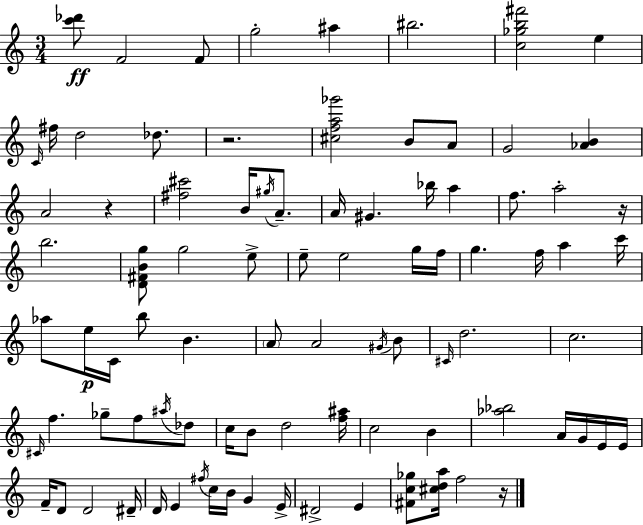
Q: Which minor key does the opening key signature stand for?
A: A minor